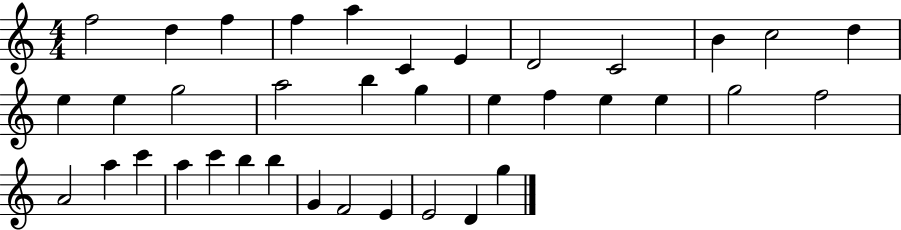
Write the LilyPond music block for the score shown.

{
  \clef treble
  \numericTimeSignature
  \time 4/4
  \key c \major
  f''2 d''4 f''4 | f''4 a''4 c'4 e'4 | d'2 c'2 | b'4 c''2 d''4 | \break e''4 e''4 g''2 | a''2 b''4 g''4 | e''4 f''4 e''4 e''4 | g''2 f''2 | \break a'2 a''4 c'''4 | a''4 c'''4 b''4 b''4 | g'4 f'2 e'4 | e'2 d'4 g''4 | \break \bar "|."
}